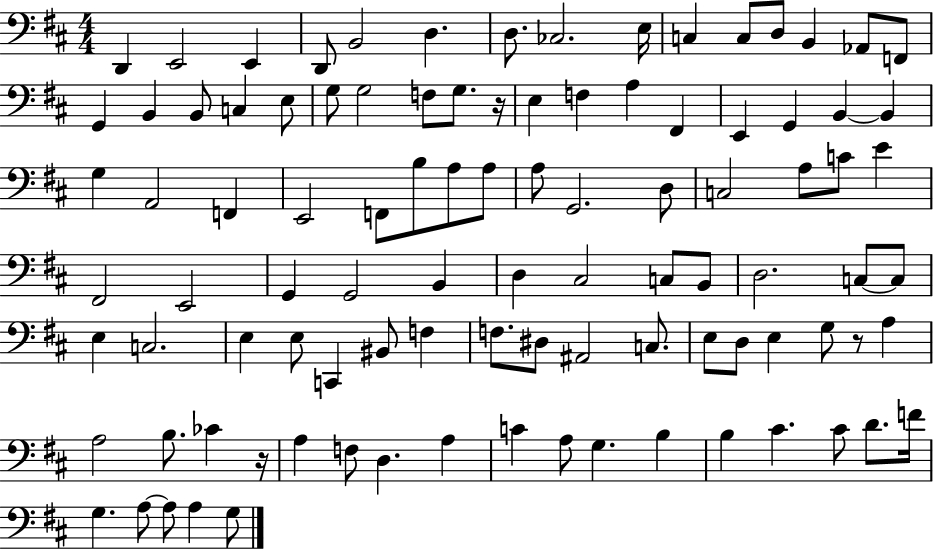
{
  \clef bass
  \numericTimeSignature
  \time 4/4
  \key d \major
  d,4 e,2 e,4 | d,8 b,2 d4. | d8. ces2. e16 | c4 c8 d8 b,4 aes,8 f,8 | \break g,4 b,4 b,8 c4 e8 | g8 g2 f8 g8. r16 | e4 f4 a4 fis,4 | e,4 g,4 b,4~ b,4 | \break g4 a,2 f,4 | e,2 f,8 b8 a8 a8 | a8 g,2. d8 | c2 a8 c'8 e'4 | \break fis,2 e,2 | g,4 g,2 b,4 | d4 cis2 c8 b,8 | d2. c8~ c8 | \break e4 c2. | e4 e8 c,4 bis,8 f4 | f8. dis8 ais,2 c8. | e8 d8 e4 g8 r8 a4 | \break a2 b8. ces'4 r16 | a4 f8 d4. a4 | c'4 a8 g4. b4 | b4 cis'4. cis'8 d'8. f'16 | \break g4. a8~ a8 a4 g8 | \bar "|."
}